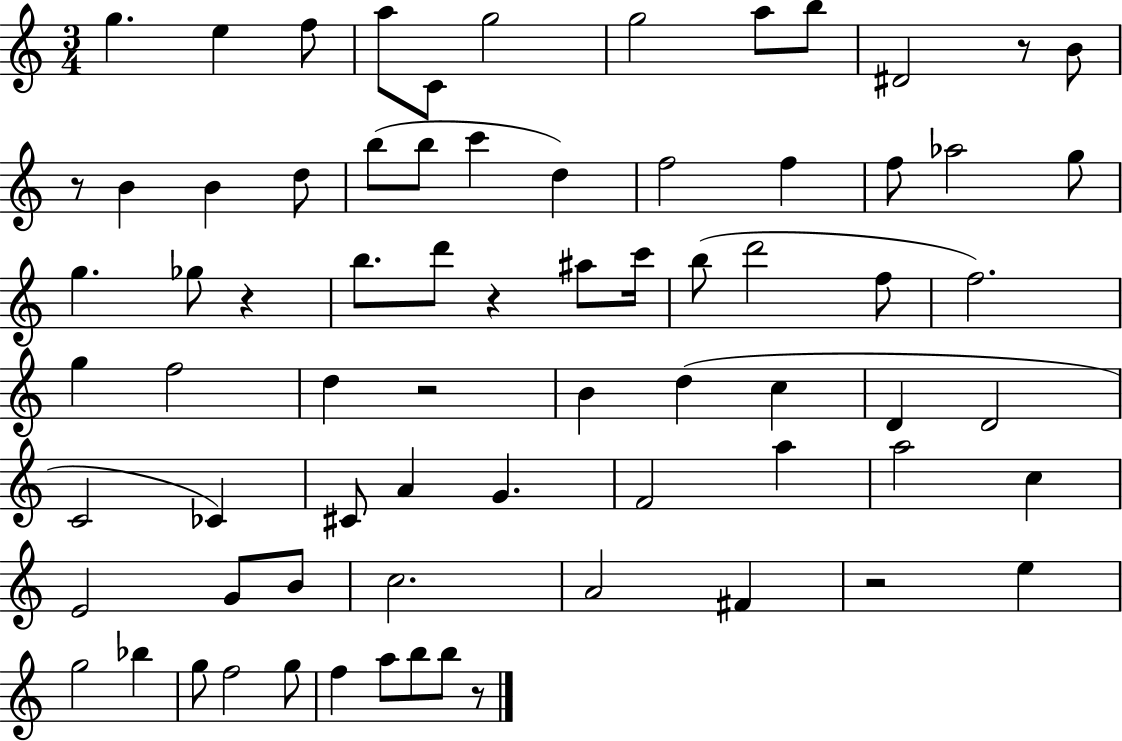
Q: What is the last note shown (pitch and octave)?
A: B5